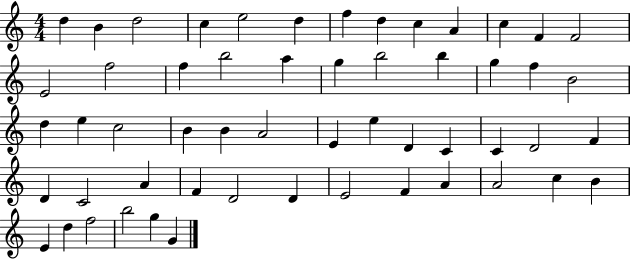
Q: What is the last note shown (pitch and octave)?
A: G4